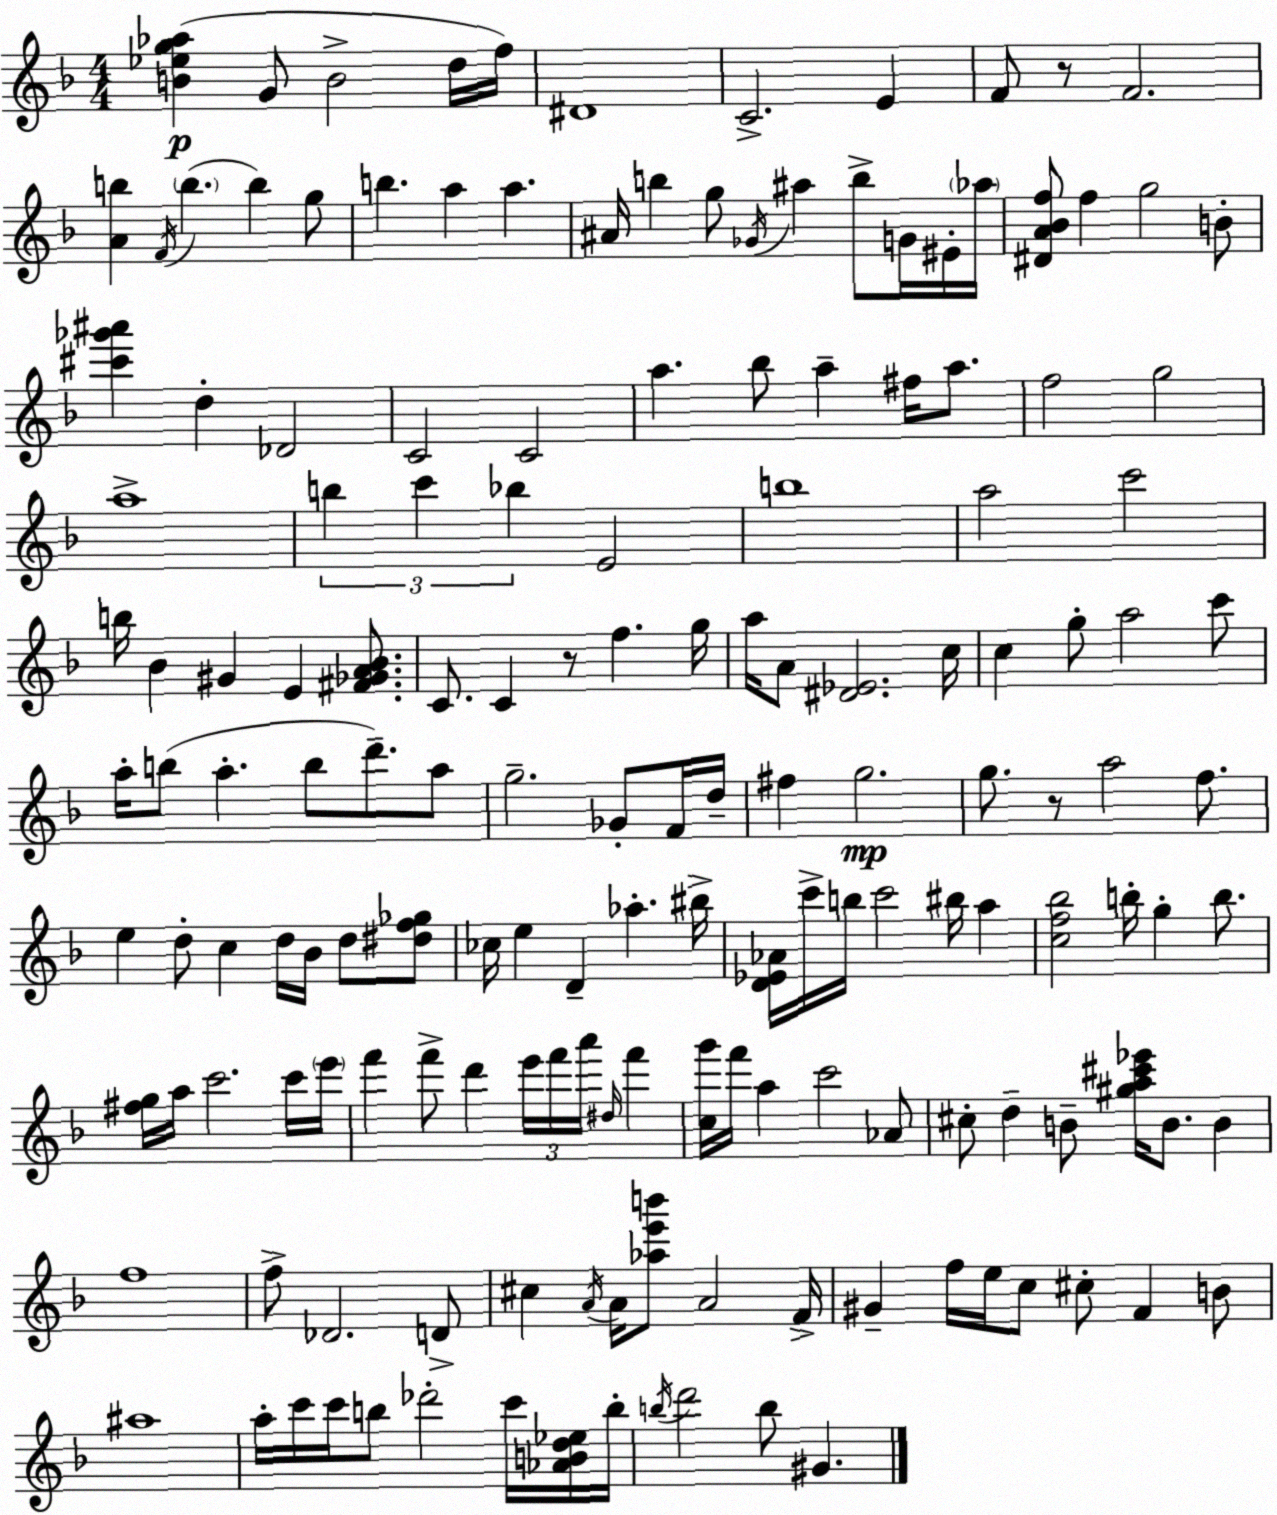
X:1
T:
M:4/4
L:1/8
K:Dm
(!p![=B_eg_a]2 G !accent!=B4 d/2 f/2) | ^D8 | !accent!C6 E2 | F z F6 |
[A=b]2 {/F/2} (=b3 =b2) g | =b3 a2 a3 | ^A/2 =b2 g {/_G/2} ^a2 !accent!=b =G/2 .^E/2 _a/2 | [^DABf] f2 g4 .=B |
[^c'_g'^a']2 .d2 _D4 | C4 C4 | a3 b !tenuto!a2 ^f/2 a3/2 | f4 g4 |
!accent!a8 | (3=b2 c'2 _b2 E4 | =b8 | a4 c'4 |
=b/2 _B2 ^G2 E2 [^F_GA_B]3/2 | C3/2 C2 z f3 g/2 | a/2 A [^D_E]6 c/2 | c2 .g a4 c' |
.a/2 (=b .a3 =b !tenuto!d'3/2) a | !tenuto!g6 ._G F/2 !tenuto!d/2 | ^f2 !mp!g6 | g3/2 z a4 f3/2 |
e2 .d c2 d/2 B/2 d [^df_g] | _c/2 e2 !tenuto!D2 ._a3 !accent!^b/2 | [D_E_A]/2 !accent!c'/2 =b/2 c'4 ^b/2 =a2 | [cfb]4 .=b/2 .g2 =b3/2 |
[^fg]/2 a/2 c'6 c'/2 e'/2 | f'2 !accent!f' d'2 (3e'/2 f'/2 a'/2 {^d/2} f'2 | [cg']/2 f'/2 a2 c'4 _A | .^c !tenuto!d2 !tenuto!=B [^ga^c'_e']/2 =B3/2 =B2 |
f8 | !accent!f _D6 !accent!=D | ^c2 {/A/2} A/2 [_ae'=b'] =A4 !accent!F/2 | !tenuto!^G2 f/2 e/2 c .^c F2 =B |
^a8 | .a/2 c'/2 c'/2 =b ._d'4 c'/2 [_A=B=d_e]/2 .=b/2 | {/=b/2} d'4 =b ^G3 |]